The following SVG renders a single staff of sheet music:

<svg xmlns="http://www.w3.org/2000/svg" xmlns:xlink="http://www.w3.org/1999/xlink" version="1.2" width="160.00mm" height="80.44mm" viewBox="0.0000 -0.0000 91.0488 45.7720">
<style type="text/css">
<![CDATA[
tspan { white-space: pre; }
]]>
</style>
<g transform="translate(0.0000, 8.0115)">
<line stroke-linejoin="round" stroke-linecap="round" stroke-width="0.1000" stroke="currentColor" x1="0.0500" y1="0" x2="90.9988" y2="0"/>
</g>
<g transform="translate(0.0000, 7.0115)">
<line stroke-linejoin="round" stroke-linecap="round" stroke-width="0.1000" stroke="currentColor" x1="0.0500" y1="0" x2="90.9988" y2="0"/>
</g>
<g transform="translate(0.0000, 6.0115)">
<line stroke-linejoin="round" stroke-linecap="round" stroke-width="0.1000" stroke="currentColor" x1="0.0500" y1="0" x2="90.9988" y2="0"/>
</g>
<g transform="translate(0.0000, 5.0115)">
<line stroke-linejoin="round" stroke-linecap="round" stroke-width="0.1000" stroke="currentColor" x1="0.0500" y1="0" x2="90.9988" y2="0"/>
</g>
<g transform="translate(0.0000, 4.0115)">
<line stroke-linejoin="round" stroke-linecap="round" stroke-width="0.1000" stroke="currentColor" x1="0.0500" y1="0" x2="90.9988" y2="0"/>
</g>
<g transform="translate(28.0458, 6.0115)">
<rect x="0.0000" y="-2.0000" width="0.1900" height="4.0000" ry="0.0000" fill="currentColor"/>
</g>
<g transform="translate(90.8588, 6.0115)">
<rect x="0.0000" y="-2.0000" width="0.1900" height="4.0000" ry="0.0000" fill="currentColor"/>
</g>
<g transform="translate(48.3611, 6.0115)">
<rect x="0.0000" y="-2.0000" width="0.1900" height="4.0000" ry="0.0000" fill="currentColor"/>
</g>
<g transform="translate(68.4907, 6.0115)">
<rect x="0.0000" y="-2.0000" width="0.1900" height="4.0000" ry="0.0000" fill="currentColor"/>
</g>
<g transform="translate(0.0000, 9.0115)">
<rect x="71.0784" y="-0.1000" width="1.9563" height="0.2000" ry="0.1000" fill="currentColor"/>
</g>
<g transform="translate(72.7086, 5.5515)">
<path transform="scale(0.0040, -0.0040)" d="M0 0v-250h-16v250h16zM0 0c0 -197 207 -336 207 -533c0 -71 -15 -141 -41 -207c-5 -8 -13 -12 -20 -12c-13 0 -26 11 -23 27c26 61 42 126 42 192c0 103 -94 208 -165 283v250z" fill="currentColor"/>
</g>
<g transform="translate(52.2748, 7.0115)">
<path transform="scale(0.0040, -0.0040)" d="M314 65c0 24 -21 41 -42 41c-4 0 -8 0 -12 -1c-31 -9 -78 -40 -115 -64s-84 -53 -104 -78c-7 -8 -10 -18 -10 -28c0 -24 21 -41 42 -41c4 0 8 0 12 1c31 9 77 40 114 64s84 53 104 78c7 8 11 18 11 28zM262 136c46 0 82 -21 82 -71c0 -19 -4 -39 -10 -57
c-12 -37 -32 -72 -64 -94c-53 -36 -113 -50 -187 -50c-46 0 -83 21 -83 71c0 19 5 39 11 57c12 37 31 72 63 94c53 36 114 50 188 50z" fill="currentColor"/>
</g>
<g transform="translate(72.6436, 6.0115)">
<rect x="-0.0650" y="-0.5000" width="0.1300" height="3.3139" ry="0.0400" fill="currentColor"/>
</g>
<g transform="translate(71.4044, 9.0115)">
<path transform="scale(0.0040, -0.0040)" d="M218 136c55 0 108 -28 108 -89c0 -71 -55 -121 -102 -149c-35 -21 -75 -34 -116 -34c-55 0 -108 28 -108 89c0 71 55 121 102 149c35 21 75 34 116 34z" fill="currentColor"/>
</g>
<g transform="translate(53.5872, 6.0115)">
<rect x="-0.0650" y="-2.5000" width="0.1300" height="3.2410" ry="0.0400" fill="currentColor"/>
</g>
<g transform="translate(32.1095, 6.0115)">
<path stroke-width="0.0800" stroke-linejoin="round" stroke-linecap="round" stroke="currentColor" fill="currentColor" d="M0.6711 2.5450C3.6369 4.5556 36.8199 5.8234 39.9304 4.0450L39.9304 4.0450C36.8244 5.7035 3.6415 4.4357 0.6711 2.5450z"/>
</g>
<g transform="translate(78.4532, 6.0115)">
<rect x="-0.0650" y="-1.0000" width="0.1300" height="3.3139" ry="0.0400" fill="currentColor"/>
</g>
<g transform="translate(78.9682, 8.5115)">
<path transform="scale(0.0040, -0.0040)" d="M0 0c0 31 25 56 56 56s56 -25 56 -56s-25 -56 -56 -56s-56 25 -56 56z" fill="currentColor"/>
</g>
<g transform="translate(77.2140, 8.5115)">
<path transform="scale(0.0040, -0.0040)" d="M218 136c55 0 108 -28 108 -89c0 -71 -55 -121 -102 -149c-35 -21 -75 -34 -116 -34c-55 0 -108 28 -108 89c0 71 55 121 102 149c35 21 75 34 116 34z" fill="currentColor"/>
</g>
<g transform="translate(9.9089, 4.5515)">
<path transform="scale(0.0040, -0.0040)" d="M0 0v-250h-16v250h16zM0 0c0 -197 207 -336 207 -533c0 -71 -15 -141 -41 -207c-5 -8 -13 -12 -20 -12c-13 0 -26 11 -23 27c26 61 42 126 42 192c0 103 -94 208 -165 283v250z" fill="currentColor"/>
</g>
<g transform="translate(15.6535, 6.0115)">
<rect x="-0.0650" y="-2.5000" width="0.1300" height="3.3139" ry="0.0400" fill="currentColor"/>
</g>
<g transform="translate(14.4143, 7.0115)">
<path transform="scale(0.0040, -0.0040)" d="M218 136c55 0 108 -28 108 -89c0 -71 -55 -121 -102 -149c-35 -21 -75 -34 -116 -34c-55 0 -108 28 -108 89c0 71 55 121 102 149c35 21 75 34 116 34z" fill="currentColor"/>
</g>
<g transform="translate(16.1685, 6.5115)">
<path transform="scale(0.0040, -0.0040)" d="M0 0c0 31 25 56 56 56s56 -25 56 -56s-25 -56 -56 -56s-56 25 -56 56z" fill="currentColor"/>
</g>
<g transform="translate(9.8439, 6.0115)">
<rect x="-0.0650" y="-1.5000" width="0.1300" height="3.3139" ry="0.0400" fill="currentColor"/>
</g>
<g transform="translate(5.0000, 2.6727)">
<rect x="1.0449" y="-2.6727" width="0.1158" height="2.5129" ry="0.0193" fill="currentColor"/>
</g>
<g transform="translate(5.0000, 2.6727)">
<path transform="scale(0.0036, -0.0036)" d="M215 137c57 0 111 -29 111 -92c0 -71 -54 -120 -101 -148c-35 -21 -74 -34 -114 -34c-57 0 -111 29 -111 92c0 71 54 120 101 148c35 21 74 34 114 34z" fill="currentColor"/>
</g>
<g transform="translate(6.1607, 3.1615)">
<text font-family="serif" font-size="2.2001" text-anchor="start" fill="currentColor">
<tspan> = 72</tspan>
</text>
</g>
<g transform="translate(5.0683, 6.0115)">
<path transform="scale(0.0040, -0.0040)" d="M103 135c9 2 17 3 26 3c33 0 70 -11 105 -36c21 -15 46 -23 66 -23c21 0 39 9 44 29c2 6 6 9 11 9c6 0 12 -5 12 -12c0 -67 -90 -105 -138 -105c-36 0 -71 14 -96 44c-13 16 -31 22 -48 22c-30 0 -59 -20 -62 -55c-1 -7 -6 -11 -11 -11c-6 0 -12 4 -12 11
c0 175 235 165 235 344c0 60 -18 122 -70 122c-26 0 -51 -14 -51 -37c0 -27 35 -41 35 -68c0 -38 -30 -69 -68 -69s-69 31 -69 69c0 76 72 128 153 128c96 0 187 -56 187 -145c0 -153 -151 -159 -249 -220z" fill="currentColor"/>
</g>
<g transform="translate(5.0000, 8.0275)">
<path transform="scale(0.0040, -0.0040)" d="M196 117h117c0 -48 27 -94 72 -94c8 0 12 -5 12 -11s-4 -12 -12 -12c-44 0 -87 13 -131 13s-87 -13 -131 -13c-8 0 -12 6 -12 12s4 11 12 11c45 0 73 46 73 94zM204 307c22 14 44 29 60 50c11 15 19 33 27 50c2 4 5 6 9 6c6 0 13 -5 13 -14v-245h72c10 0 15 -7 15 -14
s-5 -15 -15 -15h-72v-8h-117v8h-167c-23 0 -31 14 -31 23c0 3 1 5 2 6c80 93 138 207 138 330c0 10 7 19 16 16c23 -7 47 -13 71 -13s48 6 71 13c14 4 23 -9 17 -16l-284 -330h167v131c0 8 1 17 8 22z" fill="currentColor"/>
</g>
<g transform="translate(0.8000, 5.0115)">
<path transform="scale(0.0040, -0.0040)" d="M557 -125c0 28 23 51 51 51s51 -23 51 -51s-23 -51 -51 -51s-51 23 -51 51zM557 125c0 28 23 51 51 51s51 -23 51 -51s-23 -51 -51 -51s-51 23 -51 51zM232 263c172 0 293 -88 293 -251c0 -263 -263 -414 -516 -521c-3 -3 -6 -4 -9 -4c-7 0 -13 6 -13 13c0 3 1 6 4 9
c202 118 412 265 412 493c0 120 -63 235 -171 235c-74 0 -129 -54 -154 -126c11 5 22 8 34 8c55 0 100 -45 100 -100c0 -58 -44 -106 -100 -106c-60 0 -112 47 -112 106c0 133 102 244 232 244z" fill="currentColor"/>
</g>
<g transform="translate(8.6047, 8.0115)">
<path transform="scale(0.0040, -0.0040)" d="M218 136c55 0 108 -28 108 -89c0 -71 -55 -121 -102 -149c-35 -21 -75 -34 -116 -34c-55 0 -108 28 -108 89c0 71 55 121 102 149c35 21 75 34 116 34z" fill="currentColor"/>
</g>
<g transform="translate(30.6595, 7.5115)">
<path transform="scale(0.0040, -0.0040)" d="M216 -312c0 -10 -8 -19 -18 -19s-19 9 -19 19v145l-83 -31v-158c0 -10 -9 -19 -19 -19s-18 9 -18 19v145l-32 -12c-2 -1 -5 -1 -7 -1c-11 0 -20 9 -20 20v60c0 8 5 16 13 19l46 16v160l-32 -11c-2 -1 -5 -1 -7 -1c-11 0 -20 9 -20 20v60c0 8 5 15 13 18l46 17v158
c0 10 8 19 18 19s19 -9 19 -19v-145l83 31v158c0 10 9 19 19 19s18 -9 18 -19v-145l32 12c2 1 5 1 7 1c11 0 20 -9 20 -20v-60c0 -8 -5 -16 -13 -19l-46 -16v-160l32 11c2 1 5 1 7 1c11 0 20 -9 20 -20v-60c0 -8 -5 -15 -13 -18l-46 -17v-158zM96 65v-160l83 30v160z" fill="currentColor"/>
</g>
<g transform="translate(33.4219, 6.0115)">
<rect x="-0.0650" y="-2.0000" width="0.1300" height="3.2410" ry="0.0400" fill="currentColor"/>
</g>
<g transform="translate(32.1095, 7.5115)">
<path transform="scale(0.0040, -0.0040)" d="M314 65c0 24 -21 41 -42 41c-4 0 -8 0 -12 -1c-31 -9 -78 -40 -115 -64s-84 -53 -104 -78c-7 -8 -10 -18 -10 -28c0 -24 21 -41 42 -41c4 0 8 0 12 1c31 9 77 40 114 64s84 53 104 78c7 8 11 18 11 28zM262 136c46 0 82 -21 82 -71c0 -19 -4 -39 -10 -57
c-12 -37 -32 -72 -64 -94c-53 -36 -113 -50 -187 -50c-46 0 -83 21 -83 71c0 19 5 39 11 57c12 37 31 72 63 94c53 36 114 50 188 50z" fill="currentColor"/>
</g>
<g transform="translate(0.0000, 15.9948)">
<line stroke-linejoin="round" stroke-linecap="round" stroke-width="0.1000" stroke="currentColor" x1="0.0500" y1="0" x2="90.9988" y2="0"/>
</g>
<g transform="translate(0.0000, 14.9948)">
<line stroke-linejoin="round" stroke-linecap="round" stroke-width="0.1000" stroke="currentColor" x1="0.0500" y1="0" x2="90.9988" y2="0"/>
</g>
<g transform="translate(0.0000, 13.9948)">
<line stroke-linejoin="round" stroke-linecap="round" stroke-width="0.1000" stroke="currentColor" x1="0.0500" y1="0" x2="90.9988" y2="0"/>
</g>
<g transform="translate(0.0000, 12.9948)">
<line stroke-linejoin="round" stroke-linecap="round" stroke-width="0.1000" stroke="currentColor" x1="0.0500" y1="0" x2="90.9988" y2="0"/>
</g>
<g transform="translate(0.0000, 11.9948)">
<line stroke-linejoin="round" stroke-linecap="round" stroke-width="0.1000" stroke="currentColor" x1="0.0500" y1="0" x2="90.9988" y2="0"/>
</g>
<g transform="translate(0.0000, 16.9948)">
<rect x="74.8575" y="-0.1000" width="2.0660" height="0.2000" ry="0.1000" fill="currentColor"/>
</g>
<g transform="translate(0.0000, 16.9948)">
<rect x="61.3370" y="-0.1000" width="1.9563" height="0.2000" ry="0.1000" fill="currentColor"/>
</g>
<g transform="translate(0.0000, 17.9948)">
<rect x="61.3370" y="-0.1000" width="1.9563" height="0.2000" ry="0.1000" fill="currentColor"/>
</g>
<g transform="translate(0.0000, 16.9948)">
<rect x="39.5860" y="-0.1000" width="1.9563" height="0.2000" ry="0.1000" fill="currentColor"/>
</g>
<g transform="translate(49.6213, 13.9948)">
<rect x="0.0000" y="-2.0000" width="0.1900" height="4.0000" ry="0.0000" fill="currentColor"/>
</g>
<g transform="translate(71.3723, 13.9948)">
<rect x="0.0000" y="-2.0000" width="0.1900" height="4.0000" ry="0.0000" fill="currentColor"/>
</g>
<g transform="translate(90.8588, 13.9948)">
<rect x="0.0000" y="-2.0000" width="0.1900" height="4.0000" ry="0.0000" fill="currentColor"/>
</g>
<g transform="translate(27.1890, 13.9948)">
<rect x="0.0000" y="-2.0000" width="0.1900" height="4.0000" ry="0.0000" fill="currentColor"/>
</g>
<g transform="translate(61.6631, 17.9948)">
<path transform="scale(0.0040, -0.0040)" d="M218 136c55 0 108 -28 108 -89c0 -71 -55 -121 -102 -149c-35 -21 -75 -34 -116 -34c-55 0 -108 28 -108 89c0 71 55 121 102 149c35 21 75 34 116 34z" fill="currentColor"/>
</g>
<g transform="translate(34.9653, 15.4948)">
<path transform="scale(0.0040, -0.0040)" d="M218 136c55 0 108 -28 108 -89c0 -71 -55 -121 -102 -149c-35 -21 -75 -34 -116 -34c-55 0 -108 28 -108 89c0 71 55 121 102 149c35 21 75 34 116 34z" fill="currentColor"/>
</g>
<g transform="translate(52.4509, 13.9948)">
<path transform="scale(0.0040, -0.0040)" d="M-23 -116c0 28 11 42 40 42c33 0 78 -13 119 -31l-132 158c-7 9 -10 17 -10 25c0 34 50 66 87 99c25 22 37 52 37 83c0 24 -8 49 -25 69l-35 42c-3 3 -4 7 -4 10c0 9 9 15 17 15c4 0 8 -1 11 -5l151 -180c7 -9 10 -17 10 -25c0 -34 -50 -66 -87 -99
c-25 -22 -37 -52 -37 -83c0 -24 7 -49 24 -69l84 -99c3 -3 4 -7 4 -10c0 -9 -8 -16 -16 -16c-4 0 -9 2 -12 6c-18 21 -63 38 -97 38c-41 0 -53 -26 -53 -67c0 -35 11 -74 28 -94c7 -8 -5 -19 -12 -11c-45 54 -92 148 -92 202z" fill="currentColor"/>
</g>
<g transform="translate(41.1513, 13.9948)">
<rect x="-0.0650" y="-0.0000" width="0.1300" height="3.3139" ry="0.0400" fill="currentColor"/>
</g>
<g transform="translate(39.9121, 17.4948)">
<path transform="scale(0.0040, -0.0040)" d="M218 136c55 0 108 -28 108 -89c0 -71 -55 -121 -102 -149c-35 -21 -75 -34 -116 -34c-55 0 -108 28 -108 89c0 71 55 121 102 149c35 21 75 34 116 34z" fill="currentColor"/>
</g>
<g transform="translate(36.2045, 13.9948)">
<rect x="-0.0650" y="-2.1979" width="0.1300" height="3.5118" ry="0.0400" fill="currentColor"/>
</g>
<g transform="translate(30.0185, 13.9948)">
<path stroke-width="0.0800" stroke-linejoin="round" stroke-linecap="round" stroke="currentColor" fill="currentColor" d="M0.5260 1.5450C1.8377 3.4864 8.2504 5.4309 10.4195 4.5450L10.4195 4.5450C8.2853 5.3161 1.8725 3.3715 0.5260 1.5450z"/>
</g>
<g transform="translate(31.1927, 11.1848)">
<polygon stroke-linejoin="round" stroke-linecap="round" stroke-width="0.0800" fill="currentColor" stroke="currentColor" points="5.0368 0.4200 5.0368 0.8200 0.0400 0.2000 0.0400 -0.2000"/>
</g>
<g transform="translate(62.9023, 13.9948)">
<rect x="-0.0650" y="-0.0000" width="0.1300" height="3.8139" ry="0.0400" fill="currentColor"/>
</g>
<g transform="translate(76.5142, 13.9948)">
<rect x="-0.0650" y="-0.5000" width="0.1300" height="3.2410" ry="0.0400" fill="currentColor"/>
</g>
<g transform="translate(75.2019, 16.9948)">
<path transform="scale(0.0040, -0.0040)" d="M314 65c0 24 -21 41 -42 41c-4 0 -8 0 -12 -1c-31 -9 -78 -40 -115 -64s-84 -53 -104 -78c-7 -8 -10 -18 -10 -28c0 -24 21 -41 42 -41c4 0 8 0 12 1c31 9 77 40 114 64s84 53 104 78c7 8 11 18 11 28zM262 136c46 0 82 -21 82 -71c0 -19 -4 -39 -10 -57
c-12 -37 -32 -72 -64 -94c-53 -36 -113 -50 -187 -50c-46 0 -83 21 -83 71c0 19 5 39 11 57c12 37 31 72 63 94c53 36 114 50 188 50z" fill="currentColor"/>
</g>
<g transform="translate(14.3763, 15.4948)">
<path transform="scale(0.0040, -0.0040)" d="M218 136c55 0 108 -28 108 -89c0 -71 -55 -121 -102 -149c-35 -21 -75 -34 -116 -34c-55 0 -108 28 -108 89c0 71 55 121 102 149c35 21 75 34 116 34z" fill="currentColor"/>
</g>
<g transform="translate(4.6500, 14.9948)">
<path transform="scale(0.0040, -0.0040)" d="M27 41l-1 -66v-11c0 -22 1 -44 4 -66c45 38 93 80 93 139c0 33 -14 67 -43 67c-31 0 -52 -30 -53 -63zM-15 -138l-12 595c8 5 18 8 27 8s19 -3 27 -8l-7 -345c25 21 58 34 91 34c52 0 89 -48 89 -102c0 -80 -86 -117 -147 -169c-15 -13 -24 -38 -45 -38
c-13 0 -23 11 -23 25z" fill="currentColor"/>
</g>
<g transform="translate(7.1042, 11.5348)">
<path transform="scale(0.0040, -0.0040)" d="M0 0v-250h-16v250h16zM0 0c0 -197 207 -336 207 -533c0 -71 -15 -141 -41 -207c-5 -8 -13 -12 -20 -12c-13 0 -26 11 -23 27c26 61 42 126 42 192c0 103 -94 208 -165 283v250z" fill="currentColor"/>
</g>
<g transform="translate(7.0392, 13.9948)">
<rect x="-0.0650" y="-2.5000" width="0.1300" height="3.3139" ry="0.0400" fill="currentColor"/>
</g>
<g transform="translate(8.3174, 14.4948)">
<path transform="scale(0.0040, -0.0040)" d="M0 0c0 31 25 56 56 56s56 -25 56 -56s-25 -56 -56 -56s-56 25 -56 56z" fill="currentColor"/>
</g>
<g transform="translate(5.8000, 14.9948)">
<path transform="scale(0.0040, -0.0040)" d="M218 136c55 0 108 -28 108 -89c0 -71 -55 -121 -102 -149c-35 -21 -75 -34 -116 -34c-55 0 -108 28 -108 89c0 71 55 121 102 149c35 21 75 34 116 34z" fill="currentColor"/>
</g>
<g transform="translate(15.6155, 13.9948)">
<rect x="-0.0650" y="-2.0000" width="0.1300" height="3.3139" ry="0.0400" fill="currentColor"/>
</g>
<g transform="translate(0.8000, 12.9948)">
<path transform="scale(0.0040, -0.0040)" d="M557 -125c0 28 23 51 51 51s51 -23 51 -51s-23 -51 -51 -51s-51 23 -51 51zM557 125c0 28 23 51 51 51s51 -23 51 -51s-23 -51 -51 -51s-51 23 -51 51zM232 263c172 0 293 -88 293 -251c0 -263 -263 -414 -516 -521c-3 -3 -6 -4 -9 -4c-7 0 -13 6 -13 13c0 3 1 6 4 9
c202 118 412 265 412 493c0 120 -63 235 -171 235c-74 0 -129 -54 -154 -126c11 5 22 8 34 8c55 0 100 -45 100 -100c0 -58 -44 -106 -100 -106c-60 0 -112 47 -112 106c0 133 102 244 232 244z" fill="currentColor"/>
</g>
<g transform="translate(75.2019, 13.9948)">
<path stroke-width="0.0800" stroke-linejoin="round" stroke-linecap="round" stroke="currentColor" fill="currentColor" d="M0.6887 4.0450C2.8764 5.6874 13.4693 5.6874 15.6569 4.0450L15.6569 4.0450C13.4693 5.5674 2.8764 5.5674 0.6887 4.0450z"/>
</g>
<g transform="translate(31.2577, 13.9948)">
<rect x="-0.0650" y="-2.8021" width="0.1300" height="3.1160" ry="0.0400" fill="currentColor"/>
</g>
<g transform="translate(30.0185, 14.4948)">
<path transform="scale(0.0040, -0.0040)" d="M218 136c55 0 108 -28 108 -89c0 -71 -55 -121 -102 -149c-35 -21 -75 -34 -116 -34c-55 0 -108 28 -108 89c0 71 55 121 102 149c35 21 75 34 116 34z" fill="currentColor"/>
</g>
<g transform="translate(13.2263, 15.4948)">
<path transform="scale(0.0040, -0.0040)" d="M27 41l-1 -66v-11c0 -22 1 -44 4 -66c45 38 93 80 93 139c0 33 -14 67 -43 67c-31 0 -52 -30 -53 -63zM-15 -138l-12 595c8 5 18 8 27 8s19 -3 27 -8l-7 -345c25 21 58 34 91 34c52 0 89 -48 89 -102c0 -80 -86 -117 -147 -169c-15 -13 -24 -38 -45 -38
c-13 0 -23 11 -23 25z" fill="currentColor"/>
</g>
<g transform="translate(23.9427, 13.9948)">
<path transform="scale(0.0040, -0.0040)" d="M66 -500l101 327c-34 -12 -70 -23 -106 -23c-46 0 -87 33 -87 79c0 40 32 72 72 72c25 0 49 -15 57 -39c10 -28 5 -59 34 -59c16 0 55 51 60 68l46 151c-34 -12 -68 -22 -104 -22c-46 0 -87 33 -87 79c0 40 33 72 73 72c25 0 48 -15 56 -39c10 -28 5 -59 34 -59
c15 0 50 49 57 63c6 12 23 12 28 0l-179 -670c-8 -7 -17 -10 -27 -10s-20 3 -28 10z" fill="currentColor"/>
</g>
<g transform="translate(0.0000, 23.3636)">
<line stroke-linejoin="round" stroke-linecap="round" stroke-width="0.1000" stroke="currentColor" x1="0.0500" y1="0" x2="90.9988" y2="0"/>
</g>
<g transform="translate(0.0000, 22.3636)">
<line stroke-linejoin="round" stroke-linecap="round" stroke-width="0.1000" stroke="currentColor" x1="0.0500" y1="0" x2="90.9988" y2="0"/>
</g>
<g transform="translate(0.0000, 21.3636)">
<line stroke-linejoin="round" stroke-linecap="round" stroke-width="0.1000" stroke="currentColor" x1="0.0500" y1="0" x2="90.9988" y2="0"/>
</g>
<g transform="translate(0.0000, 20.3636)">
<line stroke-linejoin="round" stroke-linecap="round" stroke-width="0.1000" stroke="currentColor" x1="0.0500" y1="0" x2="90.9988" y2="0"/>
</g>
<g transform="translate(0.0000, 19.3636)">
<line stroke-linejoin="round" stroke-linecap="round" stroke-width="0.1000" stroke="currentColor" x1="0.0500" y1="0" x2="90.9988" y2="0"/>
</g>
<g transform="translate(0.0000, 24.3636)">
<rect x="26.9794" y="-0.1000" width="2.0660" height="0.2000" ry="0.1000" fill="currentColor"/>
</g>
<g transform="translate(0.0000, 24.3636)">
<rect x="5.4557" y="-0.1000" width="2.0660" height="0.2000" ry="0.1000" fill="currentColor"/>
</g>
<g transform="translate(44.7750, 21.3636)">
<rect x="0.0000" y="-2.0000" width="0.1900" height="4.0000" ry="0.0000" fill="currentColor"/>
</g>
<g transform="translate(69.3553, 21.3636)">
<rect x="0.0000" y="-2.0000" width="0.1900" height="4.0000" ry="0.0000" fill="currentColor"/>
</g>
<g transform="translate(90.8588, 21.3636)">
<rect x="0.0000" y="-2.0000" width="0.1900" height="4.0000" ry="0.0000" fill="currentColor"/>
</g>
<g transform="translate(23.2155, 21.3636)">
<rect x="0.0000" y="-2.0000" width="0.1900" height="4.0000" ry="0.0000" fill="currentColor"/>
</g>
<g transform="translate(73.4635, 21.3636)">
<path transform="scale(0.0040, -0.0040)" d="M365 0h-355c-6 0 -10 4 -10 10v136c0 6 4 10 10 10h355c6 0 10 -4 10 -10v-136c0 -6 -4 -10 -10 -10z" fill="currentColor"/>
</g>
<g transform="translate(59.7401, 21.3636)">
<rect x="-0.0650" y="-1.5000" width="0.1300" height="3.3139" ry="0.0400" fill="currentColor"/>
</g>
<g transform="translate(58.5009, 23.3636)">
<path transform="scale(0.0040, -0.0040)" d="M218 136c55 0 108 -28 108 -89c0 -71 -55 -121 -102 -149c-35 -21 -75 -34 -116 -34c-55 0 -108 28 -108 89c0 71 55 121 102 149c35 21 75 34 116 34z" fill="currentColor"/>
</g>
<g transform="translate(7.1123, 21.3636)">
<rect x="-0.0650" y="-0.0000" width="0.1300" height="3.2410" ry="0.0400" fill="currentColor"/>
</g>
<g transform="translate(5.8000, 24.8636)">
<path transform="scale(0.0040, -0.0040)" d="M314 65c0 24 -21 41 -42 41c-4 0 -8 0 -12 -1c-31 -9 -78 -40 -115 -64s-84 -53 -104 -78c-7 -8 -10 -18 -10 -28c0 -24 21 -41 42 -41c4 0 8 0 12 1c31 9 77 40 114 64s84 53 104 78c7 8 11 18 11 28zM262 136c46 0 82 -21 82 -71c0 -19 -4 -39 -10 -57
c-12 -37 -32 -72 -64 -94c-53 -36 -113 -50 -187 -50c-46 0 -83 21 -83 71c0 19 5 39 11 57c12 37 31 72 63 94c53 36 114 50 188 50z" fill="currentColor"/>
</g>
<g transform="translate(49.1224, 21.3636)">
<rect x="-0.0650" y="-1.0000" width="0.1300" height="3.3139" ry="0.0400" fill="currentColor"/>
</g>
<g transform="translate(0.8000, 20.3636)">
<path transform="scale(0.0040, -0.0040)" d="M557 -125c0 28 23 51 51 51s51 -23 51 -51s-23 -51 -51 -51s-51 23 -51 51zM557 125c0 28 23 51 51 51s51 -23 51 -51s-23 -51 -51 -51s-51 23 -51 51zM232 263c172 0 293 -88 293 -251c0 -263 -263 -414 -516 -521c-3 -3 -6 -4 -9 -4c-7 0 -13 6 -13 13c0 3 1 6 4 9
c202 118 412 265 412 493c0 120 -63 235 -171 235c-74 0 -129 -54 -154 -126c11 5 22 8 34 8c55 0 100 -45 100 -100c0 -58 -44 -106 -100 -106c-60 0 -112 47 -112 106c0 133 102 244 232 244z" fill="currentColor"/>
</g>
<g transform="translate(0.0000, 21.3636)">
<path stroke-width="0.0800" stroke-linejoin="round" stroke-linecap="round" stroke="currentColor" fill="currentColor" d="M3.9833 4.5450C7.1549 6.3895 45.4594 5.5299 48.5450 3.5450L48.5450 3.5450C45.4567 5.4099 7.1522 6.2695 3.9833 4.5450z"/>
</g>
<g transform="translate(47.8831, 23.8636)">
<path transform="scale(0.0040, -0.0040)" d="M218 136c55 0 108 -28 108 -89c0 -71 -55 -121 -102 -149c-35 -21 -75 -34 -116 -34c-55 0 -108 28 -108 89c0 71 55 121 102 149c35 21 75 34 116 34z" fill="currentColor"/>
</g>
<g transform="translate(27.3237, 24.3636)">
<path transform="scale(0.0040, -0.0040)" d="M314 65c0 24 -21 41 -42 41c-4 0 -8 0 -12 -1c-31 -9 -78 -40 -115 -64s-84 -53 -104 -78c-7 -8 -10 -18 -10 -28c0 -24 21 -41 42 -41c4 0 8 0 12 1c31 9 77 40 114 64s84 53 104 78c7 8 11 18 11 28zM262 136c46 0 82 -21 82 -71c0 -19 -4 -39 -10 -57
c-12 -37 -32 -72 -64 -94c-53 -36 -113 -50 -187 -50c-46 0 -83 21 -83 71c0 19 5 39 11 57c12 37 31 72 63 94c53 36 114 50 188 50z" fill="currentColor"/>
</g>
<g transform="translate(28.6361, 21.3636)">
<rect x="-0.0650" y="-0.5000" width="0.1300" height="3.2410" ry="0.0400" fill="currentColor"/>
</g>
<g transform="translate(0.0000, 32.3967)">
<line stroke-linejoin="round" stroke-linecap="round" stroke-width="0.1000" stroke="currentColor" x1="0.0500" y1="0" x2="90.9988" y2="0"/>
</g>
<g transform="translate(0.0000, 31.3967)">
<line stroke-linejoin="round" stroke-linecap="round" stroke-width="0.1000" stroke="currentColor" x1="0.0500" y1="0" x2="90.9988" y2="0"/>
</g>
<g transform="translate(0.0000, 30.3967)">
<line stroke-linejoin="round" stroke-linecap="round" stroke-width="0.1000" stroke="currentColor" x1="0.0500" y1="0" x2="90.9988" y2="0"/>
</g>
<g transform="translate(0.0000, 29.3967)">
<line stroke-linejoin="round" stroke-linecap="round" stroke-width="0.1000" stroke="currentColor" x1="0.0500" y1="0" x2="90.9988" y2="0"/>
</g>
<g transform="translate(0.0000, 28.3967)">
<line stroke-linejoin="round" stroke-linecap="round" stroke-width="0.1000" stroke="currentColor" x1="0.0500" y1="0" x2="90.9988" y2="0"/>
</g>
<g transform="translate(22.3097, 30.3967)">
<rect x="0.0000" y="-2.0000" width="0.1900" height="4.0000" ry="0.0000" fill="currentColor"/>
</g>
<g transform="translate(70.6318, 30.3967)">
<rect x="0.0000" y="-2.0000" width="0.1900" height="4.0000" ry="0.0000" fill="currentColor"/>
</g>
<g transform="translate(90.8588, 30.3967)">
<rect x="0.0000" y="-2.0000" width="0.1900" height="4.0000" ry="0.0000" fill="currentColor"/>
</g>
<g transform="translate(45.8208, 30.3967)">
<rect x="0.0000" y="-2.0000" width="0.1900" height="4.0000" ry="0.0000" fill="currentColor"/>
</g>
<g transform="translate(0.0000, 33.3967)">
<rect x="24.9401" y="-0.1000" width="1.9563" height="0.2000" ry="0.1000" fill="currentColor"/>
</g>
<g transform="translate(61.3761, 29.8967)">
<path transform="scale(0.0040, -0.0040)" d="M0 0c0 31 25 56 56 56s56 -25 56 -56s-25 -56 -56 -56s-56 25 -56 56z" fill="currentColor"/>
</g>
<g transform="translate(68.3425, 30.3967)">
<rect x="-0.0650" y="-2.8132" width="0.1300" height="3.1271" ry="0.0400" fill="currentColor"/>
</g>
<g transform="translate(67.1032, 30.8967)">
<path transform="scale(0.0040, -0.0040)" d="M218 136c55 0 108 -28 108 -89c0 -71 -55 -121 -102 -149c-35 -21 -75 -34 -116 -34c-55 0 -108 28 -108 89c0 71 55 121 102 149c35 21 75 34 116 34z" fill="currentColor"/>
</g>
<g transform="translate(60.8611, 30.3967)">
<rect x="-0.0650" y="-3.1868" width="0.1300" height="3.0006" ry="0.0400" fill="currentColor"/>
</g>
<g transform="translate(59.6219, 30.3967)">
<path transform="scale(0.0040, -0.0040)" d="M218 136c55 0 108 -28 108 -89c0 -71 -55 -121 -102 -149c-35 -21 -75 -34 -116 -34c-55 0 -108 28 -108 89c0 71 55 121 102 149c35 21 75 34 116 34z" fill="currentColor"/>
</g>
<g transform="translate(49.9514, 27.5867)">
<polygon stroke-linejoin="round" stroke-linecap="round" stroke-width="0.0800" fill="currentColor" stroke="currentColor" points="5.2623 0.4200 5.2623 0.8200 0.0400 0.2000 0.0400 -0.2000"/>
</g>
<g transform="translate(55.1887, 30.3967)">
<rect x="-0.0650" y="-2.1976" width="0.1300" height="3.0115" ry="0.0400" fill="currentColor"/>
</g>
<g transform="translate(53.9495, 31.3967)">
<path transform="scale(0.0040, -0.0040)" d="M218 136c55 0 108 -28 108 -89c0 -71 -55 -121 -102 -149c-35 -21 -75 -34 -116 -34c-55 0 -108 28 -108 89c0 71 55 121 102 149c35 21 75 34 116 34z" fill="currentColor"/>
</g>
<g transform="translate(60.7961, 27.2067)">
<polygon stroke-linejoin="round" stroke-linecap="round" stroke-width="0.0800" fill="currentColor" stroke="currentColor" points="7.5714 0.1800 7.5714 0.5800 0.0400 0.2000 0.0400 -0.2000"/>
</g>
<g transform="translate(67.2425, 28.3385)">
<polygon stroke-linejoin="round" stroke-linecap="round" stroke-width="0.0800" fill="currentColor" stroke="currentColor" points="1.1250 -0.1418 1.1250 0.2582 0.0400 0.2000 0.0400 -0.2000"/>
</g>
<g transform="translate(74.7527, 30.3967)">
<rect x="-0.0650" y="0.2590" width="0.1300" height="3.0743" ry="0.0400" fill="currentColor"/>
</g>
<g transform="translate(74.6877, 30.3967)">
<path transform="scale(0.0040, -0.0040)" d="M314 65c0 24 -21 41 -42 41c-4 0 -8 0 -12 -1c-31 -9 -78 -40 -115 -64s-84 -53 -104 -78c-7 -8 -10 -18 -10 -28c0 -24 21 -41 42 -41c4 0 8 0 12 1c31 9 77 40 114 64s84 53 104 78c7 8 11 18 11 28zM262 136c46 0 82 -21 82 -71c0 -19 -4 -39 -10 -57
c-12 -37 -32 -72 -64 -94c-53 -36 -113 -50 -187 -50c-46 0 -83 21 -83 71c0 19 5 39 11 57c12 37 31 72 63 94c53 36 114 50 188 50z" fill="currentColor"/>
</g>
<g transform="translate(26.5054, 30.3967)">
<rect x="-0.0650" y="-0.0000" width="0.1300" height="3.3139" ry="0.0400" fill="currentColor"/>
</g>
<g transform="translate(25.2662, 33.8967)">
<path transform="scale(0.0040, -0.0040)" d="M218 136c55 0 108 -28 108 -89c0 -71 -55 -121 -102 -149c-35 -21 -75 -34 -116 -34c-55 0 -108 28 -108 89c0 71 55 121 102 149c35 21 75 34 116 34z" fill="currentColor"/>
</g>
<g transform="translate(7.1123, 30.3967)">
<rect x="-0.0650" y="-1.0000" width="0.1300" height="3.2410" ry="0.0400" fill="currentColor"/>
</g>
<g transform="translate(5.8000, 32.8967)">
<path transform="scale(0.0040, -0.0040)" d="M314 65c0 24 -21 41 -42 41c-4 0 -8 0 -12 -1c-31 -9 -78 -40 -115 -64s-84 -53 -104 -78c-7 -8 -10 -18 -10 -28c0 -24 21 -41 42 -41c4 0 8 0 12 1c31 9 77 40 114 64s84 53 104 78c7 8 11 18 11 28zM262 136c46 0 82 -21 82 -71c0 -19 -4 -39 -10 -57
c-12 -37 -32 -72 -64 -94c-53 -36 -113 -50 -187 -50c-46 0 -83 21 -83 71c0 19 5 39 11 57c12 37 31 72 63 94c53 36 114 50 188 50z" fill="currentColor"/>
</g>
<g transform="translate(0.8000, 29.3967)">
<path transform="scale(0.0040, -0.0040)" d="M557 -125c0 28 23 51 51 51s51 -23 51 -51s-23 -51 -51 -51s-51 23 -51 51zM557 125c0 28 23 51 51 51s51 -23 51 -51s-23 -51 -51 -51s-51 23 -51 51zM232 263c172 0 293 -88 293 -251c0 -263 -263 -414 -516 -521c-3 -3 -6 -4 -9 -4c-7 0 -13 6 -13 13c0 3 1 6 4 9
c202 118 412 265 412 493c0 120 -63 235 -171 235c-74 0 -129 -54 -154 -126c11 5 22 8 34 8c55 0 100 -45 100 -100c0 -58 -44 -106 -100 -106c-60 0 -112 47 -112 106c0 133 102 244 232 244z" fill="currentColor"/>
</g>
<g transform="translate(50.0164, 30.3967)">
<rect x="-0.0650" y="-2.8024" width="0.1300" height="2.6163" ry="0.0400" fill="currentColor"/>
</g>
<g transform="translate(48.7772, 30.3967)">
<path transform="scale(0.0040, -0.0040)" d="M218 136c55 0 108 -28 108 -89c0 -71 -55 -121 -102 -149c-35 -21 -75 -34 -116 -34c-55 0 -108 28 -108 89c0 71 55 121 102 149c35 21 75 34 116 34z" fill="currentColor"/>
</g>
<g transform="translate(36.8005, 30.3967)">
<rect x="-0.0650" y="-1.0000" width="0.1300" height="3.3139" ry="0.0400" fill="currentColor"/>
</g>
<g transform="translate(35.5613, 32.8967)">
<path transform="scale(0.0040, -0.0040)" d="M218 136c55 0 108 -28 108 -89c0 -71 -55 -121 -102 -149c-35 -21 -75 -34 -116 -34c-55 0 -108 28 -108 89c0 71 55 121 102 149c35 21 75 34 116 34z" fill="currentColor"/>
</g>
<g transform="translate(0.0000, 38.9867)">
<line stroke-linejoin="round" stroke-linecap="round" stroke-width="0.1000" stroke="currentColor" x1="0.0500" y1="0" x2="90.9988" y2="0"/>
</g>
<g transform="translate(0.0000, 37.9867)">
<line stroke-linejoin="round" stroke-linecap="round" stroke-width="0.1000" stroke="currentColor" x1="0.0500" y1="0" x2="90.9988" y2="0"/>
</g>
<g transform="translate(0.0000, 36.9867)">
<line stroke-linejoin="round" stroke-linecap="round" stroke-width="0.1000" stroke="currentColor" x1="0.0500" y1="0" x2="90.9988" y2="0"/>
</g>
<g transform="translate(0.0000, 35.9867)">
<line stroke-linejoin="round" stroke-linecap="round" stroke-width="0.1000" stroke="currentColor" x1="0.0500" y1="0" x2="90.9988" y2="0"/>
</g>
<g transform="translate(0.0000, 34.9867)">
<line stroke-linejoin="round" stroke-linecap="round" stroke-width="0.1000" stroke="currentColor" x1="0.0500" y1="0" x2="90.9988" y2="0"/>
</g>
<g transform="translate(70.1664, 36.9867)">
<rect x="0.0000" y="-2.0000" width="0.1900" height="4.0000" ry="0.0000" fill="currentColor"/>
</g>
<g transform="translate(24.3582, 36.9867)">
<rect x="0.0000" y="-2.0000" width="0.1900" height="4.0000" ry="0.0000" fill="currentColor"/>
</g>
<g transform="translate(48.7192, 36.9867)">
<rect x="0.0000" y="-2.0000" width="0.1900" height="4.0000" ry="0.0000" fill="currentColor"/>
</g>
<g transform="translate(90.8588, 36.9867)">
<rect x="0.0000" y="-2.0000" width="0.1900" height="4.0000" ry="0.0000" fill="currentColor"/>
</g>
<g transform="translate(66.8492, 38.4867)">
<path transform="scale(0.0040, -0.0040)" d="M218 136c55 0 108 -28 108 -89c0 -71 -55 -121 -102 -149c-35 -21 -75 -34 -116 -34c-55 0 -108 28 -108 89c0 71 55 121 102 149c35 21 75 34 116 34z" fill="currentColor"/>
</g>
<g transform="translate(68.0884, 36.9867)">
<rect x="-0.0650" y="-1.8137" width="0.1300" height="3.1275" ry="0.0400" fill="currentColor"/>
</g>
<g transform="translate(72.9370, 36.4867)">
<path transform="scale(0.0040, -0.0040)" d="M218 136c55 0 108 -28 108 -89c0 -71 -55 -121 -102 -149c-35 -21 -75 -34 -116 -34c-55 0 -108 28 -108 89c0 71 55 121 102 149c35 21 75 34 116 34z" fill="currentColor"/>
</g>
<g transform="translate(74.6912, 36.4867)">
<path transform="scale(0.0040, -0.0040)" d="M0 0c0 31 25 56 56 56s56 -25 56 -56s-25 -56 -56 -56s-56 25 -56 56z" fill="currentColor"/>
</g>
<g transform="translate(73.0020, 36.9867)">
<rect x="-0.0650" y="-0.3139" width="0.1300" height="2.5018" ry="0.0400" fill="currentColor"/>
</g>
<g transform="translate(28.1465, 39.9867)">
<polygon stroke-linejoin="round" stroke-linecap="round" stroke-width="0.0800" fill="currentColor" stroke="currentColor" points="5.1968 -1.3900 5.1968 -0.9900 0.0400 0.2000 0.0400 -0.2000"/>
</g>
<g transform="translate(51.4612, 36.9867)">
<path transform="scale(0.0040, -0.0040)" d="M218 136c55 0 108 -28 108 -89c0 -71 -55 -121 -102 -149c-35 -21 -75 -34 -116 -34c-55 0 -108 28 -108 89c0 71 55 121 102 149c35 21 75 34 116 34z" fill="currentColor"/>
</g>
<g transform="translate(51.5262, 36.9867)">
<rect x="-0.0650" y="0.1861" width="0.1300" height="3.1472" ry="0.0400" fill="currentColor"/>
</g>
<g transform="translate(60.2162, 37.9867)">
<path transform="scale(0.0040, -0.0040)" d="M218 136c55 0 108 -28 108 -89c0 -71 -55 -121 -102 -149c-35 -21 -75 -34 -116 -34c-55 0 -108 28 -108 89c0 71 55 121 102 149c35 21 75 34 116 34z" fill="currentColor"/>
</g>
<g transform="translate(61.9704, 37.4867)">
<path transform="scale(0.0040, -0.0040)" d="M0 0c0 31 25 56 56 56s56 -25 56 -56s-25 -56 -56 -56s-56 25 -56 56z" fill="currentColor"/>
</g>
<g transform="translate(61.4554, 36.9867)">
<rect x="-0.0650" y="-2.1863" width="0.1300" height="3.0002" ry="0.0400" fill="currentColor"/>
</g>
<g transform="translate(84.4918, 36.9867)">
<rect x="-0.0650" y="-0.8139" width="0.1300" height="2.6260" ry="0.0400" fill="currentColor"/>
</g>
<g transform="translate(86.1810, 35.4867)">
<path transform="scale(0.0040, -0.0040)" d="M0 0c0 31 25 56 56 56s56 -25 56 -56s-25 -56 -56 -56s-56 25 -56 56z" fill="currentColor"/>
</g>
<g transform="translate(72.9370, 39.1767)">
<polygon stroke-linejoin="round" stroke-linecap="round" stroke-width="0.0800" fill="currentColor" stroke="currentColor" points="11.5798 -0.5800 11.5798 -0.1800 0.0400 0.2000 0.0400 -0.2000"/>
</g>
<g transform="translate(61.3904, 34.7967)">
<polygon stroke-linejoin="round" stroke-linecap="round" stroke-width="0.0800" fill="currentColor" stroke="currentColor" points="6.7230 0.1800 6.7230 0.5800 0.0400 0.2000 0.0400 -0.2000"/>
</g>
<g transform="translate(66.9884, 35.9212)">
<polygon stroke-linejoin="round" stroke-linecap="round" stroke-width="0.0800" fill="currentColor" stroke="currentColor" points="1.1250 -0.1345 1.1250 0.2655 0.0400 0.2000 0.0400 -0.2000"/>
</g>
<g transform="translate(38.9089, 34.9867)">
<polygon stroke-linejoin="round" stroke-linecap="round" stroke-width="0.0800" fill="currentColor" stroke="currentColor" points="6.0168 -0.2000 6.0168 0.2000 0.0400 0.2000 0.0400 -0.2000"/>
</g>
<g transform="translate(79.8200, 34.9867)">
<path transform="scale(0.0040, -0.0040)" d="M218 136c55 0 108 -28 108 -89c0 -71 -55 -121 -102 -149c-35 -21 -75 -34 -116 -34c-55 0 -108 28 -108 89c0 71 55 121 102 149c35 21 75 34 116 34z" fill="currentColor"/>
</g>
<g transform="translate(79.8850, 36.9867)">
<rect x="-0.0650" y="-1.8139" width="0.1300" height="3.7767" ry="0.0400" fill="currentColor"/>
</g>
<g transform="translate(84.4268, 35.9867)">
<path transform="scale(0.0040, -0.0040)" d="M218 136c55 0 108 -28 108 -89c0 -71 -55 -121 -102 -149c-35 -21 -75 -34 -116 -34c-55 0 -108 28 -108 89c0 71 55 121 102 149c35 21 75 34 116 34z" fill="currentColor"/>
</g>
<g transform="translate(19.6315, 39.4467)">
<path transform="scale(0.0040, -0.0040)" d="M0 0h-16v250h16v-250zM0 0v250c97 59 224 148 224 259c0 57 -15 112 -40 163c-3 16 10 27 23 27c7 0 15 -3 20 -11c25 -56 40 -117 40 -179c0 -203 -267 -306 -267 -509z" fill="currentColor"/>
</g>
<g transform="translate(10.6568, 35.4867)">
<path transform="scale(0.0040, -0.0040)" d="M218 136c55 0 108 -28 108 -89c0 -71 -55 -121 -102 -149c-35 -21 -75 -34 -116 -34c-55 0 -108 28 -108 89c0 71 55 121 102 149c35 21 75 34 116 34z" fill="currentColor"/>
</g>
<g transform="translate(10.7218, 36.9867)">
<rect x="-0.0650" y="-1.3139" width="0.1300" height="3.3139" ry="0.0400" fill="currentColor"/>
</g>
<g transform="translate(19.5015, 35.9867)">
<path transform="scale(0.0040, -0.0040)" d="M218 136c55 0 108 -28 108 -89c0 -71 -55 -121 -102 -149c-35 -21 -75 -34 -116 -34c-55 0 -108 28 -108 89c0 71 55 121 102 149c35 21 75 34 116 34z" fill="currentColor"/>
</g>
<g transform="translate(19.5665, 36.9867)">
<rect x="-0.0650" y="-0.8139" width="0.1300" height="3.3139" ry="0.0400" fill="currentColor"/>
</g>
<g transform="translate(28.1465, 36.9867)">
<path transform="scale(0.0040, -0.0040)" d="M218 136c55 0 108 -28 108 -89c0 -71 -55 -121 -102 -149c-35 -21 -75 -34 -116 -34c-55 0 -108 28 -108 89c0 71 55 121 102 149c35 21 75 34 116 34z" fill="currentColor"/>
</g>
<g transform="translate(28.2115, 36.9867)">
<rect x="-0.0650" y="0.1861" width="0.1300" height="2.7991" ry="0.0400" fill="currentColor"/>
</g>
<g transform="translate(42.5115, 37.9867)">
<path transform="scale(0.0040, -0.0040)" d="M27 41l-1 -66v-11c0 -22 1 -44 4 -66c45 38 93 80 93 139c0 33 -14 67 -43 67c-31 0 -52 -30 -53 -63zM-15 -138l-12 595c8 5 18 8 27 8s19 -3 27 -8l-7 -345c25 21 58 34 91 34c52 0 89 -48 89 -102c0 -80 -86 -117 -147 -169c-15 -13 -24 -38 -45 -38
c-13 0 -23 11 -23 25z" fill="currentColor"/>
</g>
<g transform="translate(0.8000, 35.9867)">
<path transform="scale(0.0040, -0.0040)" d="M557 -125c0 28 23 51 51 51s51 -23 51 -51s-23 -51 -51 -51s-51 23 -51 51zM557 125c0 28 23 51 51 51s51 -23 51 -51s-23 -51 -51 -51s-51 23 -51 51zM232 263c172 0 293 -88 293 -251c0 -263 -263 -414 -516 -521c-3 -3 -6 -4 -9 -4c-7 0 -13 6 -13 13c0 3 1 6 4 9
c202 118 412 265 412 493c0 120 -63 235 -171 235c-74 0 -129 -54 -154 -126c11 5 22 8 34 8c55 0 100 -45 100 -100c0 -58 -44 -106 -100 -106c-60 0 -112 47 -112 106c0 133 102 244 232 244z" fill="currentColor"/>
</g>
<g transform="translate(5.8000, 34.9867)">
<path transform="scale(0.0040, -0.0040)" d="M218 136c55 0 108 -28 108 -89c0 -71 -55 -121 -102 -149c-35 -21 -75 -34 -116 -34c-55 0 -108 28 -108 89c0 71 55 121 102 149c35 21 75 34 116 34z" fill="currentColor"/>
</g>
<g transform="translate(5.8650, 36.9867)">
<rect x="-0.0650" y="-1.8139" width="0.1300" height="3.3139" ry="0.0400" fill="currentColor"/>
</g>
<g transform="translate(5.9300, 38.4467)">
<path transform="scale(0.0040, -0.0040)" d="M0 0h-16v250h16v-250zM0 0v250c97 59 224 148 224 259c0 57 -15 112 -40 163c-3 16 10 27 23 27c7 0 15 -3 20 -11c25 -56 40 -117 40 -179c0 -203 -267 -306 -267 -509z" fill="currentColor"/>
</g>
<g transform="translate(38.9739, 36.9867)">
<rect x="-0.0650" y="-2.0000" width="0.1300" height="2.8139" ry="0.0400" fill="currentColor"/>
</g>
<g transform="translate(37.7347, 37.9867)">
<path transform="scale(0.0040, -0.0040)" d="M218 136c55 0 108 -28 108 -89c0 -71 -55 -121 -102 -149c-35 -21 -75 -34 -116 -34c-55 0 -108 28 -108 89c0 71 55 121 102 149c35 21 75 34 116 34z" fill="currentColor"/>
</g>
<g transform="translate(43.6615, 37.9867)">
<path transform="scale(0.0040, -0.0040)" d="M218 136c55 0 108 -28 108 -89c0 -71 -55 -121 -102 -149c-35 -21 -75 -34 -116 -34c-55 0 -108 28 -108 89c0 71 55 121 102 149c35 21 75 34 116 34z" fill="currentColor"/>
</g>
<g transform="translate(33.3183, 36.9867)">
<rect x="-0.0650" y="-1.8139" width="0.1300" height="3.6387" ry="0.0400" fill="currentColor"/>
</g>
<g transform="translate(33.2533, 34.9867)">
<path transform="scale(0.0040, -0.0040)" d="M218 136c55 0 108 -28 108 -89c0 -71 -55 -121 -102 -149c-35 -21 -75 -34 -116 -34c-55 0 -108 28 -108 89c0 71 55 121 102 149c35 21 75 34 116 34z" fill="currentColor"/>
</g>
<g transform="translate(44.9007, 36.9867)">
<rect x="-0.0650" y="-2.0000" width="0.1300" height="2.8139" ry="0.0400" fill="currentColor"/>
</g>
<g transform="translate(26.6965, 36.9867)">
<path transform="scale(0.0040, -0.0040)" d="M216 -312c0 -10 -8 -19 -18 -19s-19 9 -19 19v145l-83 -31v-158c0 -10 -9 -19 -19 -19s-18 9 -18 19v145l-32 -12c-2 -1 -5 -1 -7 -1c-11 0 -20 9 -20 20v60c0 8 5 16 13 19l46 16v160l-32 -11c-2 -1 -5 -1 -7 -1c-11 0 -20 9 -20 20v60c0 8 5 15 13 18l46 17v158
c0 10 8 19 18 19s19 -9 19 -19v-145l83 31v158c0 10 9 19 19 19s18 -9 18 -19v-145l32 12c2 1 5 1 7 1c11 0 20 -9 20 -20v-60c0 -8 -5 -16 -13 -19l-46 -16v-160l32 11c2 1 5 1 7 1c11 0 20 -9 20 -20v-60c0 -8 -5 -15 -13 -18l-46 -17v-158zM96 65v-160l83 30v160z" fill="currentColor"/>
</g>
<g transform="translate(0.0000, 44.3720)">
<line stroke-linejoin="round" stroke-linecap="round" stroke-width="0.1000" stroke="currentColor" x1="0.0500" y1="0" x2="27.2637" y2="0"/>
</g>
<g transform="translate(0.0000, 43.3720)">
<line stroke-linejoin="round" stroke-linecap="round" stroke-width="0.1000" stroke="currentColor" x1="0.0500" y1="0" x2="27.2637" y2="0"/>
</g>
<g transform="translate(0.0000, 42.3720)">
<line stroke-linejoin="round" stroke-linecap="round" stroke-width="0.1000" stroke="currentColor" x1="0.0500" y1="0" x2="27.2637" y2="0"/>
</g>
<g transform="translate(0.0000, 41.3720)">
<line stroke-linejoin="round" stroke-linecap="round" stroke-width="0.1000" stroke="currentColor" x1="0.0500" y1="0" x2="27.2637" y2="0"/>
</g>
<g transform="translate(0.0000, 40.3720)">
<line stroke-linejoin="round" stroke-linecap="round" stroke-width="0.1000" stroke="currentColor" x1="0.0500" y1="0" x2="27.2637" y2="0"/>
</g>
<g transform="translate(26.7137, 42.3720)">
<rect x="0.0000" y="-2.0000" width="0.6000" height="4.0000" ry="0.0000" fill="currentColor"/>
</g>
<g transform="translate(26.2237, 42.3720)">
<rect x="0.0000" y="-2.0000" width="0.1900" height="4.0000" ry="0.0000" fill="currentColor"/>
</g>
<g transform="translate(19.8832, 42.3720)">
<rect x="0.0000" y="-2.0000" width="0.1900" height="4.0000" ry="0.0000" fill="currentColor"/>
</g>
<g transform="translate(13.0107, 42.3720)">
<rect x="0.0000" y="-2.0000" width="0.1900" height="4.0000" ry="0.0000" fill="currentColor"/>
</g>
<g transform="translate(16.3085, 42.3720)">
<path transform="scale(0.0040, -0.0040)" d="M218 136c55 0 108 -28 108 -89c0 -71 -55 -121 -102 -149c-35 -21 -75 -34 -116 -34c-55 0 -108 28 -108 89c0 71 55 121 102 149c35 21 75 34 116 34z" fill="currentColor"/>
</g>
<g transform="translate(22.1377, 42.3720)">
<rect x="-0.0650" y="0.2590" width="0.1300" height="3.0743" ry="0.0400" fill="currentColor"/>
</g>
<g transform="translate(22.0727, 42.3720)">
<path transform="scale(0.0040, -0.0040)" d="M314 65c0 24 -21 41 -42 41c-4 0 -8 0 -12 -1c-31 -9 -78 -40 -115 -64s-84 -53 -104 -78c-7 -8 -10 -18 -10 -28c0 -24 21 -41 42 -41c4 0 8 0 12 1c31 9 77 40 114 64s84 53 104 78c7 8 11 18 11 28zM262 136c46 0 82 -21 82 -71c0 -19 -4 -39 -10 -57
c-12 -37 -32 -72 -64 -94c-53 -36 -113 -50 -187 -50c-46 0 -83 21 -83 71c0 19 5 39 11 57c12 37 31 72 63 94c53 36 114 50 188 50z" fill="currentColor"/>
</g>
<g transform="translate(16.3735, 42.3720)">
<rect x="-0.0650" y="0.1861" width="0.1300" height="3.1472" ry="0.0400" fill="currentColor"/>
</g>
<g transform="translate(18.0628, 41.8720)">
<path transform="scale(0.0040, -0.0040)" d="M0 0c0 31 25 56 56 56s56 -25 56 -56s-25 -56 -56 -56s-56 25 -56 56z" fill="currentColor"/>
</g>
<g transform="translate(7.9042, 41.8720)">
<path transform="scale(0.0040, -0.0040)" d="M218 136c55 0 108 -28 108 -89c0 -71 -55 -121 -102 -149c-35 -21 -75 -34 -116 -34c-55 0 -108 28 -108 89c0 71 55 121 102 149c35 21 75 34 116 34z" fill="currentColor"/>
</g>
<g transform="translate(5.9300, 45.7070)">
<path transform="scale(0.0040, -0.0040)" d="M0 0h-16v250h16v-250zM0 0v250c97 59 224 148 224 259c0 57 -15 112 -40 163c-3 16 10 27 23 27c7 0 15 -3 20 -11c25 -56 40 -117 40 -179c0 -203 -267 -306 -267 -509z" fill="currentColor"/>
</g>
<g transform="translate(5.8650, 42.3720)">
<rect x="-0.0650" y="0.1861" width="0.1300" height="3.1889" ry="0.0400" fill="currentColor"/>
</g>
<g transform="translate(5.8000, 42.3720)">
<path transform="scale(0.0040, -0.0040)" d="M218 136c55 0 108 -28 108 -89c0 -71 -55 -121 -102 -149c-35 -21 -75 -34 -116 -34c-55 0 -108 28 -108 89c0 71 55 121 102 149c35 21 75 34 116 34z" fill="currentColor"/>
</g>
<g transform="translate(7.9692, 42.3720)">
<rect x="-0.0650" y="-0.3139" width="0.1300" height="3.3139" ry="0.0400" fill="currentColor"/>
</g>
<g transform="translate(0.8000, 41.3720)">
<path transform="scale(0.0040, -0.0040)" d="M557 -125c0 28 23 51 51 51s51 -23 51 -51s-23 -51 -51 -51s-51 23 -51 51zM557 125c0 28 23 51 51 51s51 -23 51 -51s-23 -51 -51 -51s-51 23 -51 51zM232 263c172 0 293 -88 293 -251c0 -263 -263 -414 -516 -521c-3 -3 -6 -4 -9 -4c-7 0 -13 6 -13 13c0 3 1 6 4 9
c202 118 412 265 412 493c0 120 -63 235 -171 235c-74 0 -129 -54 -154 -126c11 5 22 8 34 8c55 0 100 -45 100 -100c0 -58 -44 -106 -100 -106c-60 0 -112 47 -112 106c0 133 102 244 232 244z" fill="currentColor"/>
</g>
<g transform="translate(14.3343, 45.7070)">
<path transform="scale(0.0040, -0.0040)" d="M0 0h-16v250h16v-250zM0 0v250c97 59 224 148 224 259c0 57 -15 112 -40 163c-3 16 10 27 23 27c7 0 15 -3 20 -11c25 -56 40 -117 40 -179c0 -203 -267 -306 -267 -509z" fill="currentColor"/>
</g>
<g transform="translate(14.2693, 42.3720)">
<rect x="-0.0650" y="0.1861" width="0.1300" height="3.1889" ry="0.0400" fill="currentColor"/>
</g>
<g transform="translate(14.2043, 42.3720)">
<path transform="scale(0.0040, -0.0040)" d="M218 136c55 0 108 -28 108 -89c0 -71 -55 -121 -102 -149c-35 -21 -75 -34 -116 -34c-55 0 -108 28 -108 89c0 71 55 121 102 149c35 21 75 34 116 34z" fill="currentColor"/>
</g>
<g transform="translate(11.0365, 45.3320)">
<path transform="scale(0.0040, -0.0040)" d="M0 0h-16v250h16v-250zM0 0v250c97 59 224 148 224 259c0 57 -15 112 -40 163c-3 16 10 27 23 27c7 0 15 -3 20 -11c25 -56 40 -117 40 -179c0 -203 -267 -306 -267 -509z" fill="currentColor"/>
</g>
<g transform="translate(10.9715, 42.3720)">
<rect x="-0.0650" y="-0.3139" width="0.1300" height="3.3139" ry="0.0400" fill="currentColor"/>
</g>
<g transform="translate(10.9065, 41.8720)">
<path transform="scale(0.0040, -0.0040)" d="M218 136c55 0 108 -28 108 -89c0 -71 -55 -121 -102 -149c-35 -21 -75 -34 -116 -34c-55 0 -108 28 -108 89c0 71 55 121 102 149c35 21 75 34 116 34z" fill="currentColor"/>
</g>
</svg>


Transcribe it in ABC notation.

X:1
T:
M:2/4
L:1/8
Q:1/4=72
K:C clef=bass
G,, B,,3 | (^A,,4 | B,,4 | E,,) F,,3 |
_B,,3/2 _A,,2 z/2 | (C, A,, D,,2) | z2 C,,2 | (E,,4 |
D,,4 | E,,4 | F,,2) G,,2 | z4 |
F,,4 | D,,2 F,,2 | D, B,, D,3/2 C,/2 | D,4 |
A, G,2 F, | ^D, A, B,, _B,, | D,2 B,,3/2 A,,/2 | E,3/2 A, F,3/2 |
D, E,2 E, | D, D,3 | D,4 |]